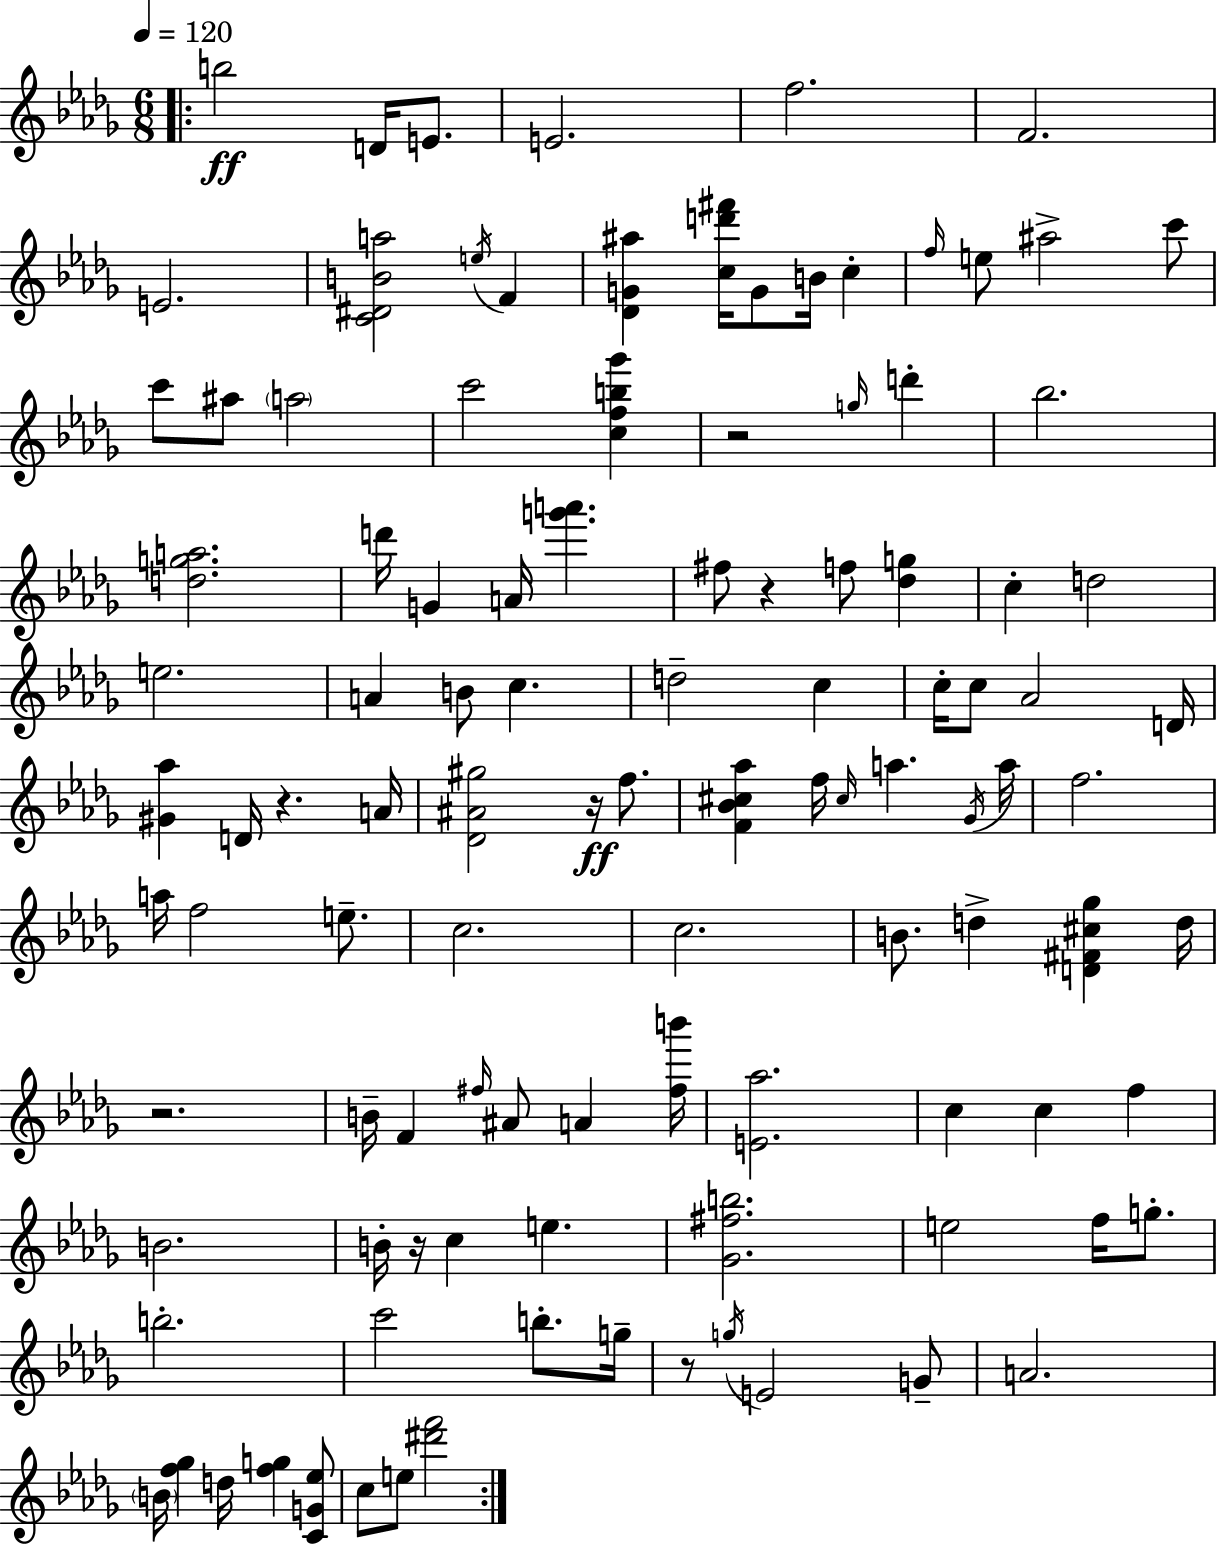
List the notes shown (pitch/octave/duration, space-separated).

B5/h D4/s E4/e. E4/h. F5/h. F4/h. E4/h. [C4,D#4,B4,A5]/h {E5/s} F4/q [Db4,G4,A#5]/q [C5,D6,F#6]/s G4/e B4/s C5/q {F5/s} E5/e A#5/h C6/e C6/e A#5/e A5/h C6/h [C5,F5,B5,Gb6]/q R/h {G5/s} D6/q Bb5/h. [D5,G5,A5]/h. D6/s G4/q A4/s [G6,A6]/q. F#5/e R/q F5/e [Db5,G5]/q C5/q D5/h E5/h. A4/q B4/e C5/q. D5/h C5/q C5/s C5/e Ab4/h D4/s [G#4,Ab5]/q D4/s R/q. A4/s [Db4,A#4,G#5]/h R/s F5/e. [F4,Bb4,C#5,Ab5]/q F5/s {C#5/s} A5/q. {Gb4/s} A5/s F5/h. A5/s F5/h E5/e. C5/h. C5/h. B4/e. D5/q [D4,F#4,C#5,Gb5]/q D5/s R/h. B4/s F4/q {F#5/s} A#4/e A4/q [F#5,B6]/s [E4,Ab5]/h. C5/q C5/q F5/q B4/h. B4/s R/s C5/q E5/q. [Gb4,F#5,B5]/h. E5/h F5/s G5/e. B5/h. C6/h B5/e. G5/s R/e {G5/s} E4/h G4/e A4/h. B4/s [F5,Gb5]/q D5/s [F5,G5]/q [C4,G4,Eb5]/e C5/e E5/e [D#6,F6]/h